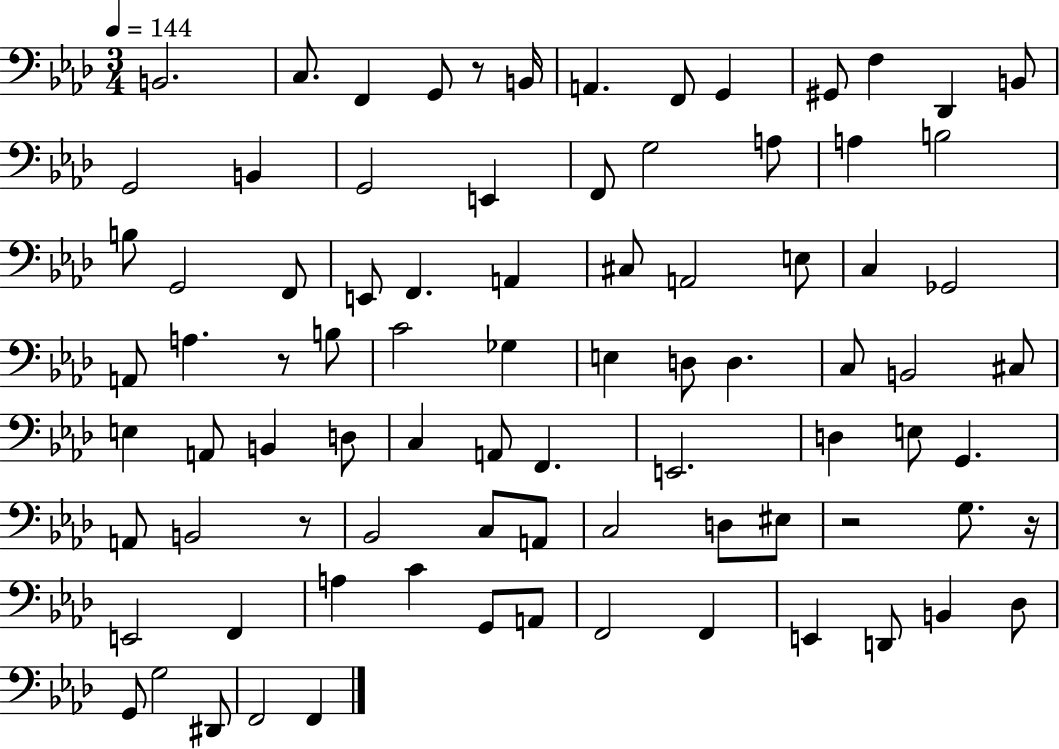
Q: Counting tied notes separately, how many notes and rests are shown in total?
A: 85